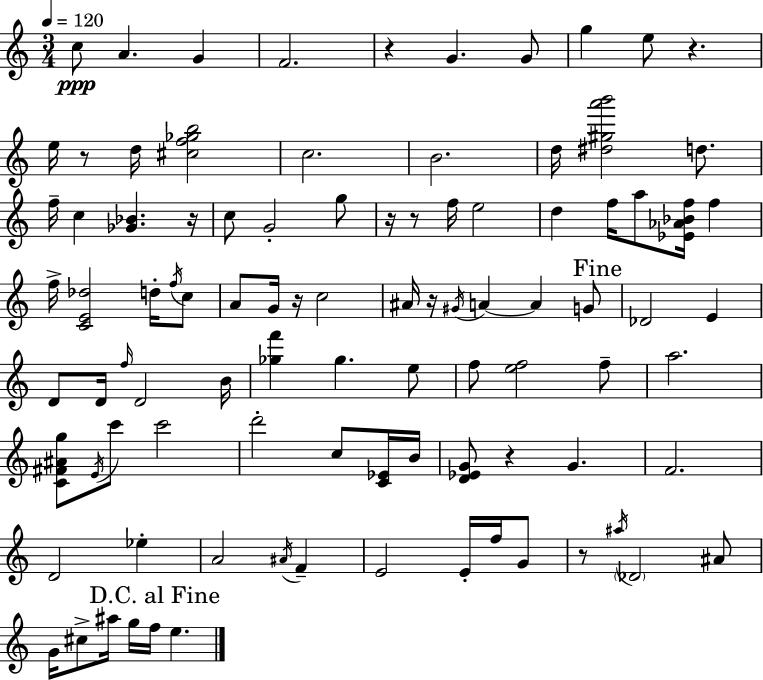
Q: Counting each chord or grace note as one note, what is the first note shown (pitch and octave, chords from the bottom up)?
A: C5